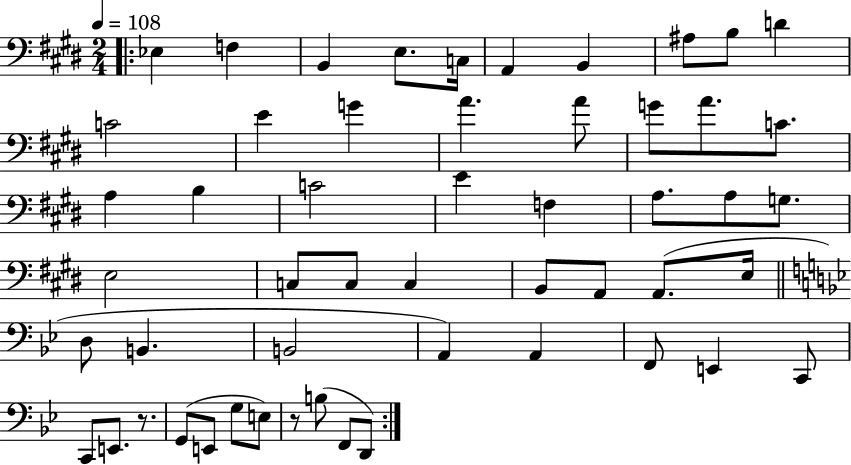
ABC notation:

X:1
T:
M:2/4
L:1/8
Q:1/4=108
K:E clef=bass
|: _E,2 =F,2 | B,,2 E,3/2 =C,/2 | A,,2 B,,2 | ^A, B, =D2 |
=C4 | E2 =G2 | A3 A | =G A3/2 =C3/2 |
A,2 B,2 | =C4 | E2 =F,2 | A,3/2 A, =G,3/2 |
E,4 | =C, =C, =C,2 | B,, A,, (A,,3/2 E,/2 ||
K:Bb clef=bass
D, =B,,3 | =B,,4 | A,,2) A,,2 | F,, =E,,2 C,, |
C,, =E,,3/2 z3/2 | (G,, =E,, G, =E,) | z (=B, F,, D,,) :|